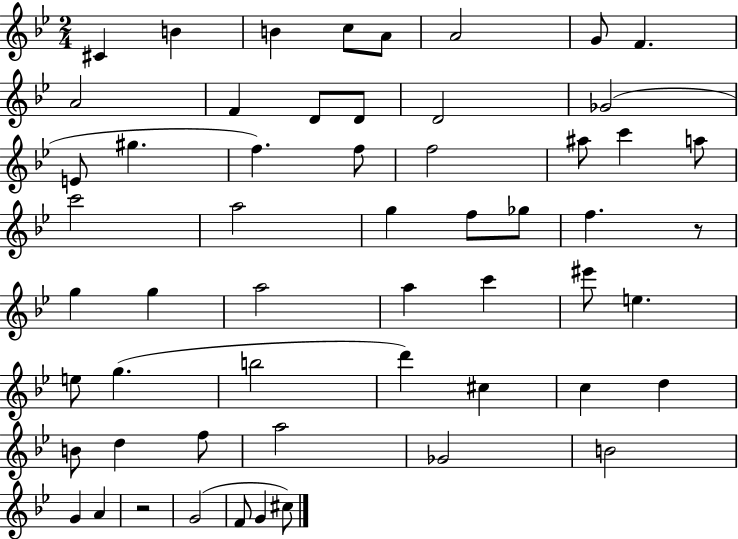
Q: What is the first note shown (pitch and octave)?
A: C#4